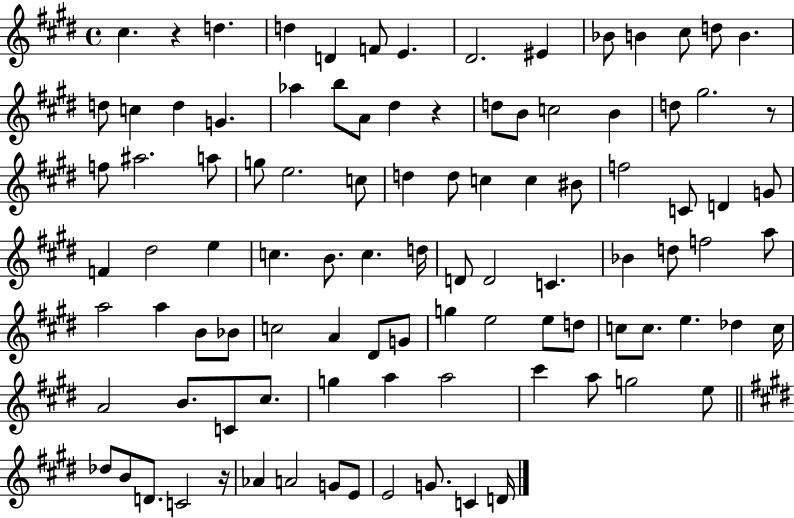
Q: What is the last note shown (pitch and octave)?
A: D4